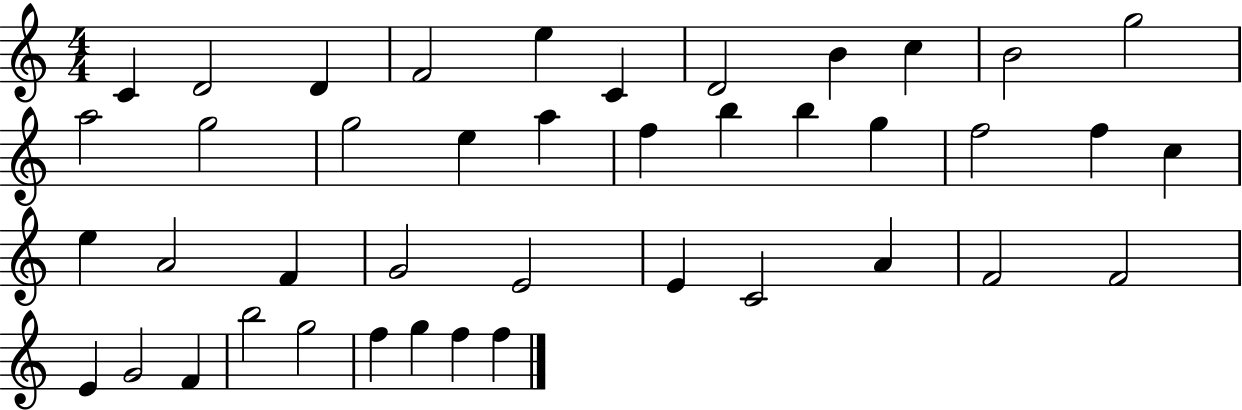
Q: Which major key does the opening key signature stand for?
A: C major